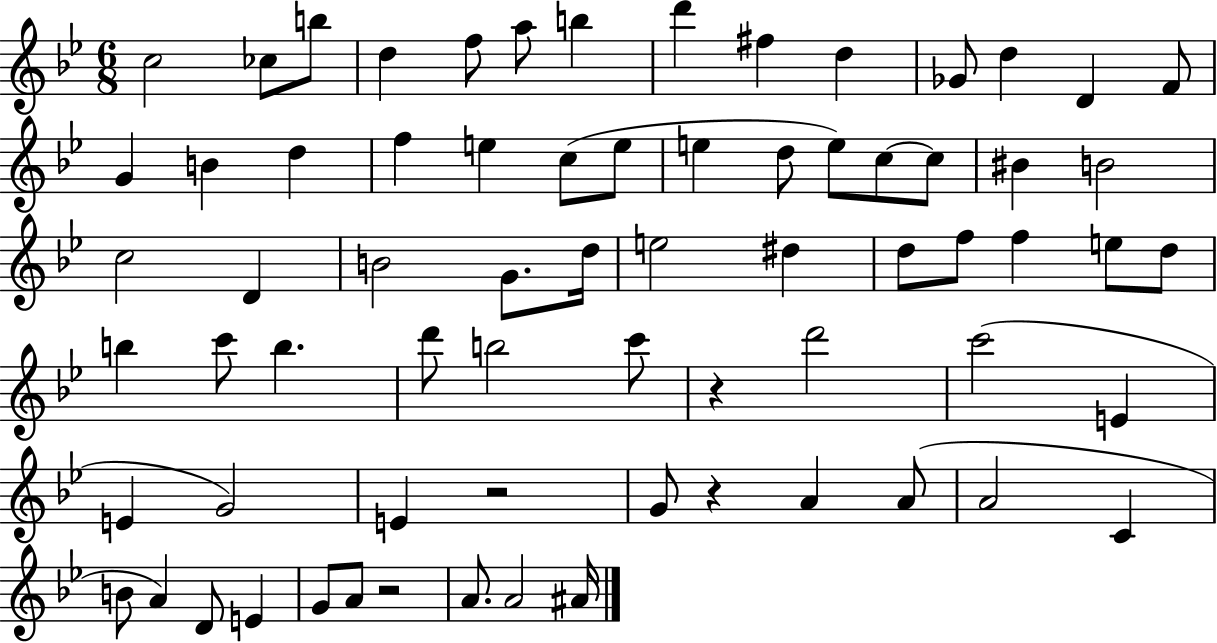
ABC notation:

X:1
T:
M:6/8
L:1/8
K:Bb
c4 _c =b | d2 f a =b2 | d'2 ^f2 d2 | _G d2 D2 F |
G2 =B2 d2 | f2 =e2 (c =e | =e2 d =e) c- c | ^B2 =B4 |
c4 D2 | =B4 G3/2 d/2 | =e4 ^d2 | d f f2 =e d |
=b2 c' =b3 | d' =b4 c' | z2 d'4 | (c'4 =E2 |
=E2 G4) | =E2 z4 | G z2 A2 (A | A4 C2 |
=B A2) D =E2 | G A z4 | A3/2 A4 ^A/2 |]